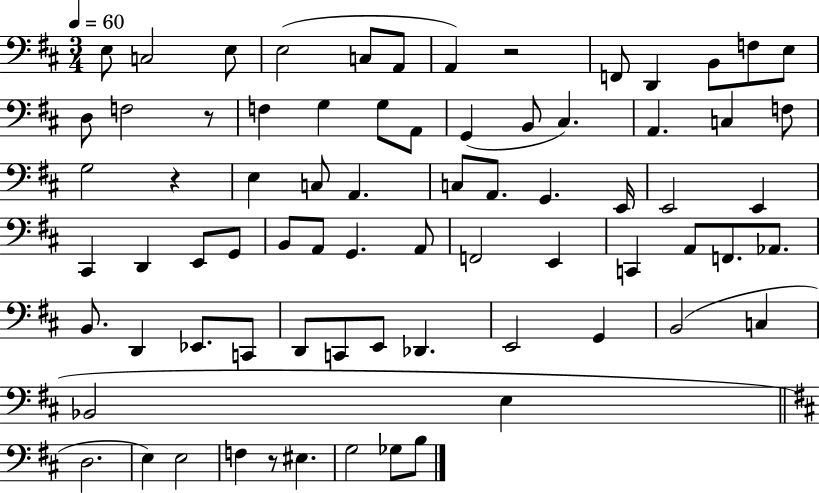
{
  \clef bass
  \numericTimeSignature
  \time 3/4
  \key d \major
  \tempo 4 = 60
  e8 c2 e8 | e2( c8 a,8 | a,4) r2 | f,8 d,4 b,8 f8 e8 | \break d8 f2 r8 | f4 g4 g8 a,8 | g,4( b,8 cis4.) | a,4. c4 f8 | \break g2 r4 | e4 c8 a,4. | c8 a,8. g,4. e,16 | e,2 e,4 | \break cis,4 d,4 e,8 g,8 | b,8 a,8 g,4. a,8 | f,2 e,4 | c,4 a,8 f,8. aes,8. | \break b,8. d,4 ees,8. c,8 | d,8 c,8 e,8 des,4. | e,2 g,4 | b,2( c4 | \break bes,2 e4 | \bar "||" \break \key d \major d2. | e4) e2 | f4 r8 eis4. | g2 ges8 b8 | \break \bar "|."
}